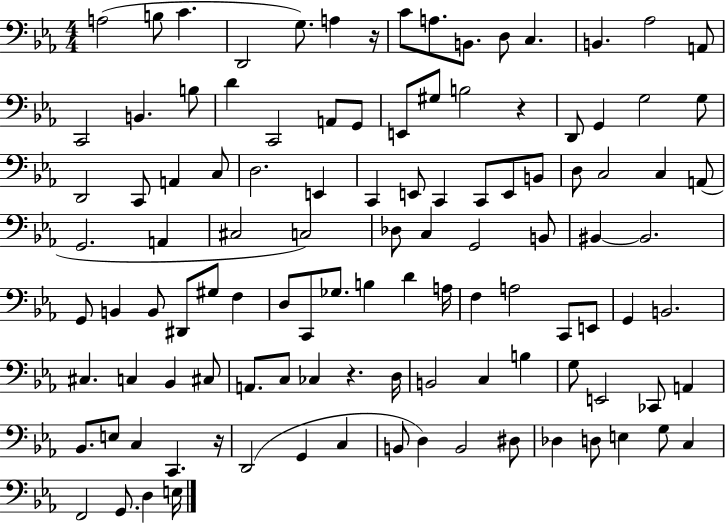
A3/h B3/e C4/q. D2/h G3/e. A3/q R/s C4/e A3/e. B2/e. D3/e C3/q. B2/q. Ab3/h A2/e C2/h B2/q. B3/e D4/q C2/h A2/e G2/e E2/e G#3/e B3/h R/q D2/e G2/q G3/h G3/e D2/h C2/e A2/q C3/e D3/h. E2/q C2/q E2/e C2/q C2/e E2/e B2/e D3/e C3/h C3/q A2/e G2/h. A2/q C#3/h C3/h Db3/e C3/q G2/h B2/e B#2/q B#2/h. G2/e B2/q B2/e D#2/e G#3/e F3/q D3/e C2/e Gb3/e. B3/q D4/q A3/s F3/q A3/h C2/e E2/e G2/q B2/h. C#3/q. C3/q Bb2/q C#3/e A2/e. C3/e Cb3/q R/q. D3/s B2/h C3/q B3/q G3/e E2/h Cb2/e A2/q Bb2/e. E3/e C3/q C2/q. R/s D2/h G2/q C3/q B2/e D3/q B2/h D#3/e Db3/q D3/e E3/q G3/e C3/q F2/h G2/e. D3/q E3/s